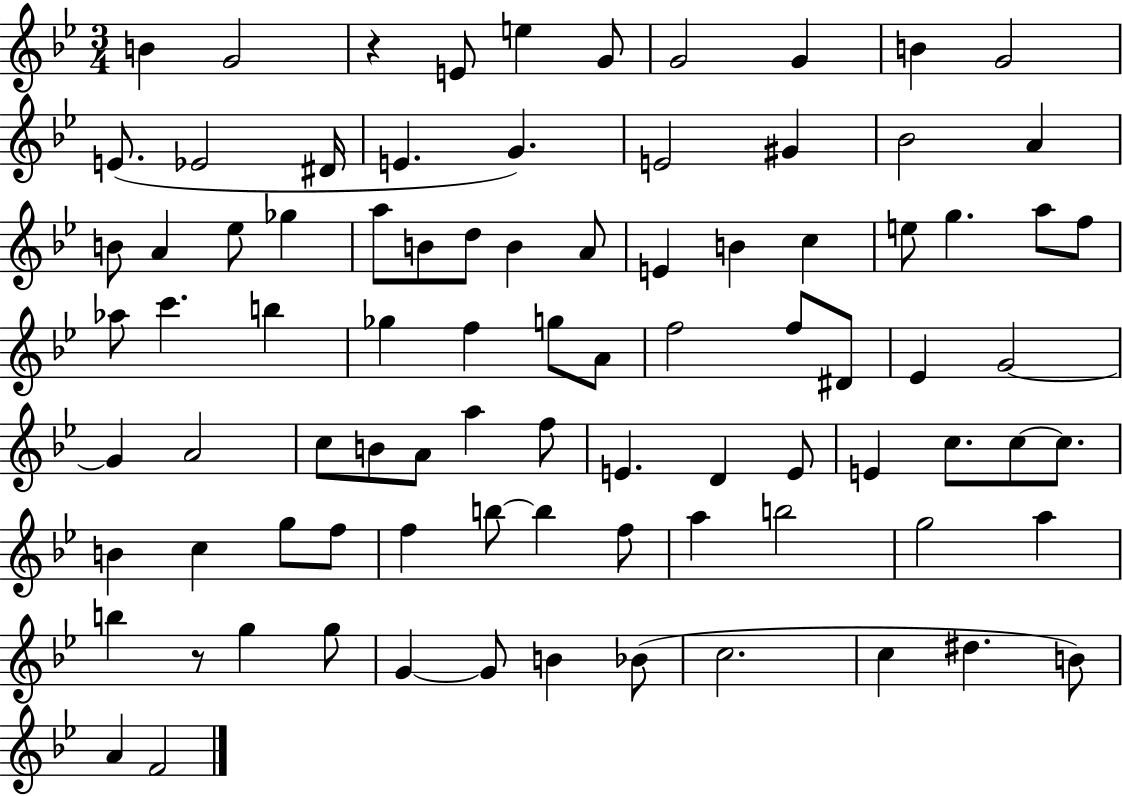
B4/q G4/h R/q E4/e E5/q G4/e G4/h G4/q B4/q G4/h E4/e. Eb4/h D#4/s E4/q. G4/q. E4/h G#4/q Bb4/h A4/q B4/e A4/q Eb5/e Gb5/q A5/e B4/e D5/e B4/q A4/e E4/q B4/q C5/q E5/e G5/q. A5/e F5/e Ab5/e C6/q. B5/q Gb5/q F5/q G5/e A4/e F5/h F5/e D#4/e Eb4/q G4/h G4/q A4/h C5/e B4/e A4/e A5/q F5/e E4/q. D4/q E4/e E4/q C5/e. C5/e C5/e. B4/q C5/q G5/e F5/e F5/q B5/e B5/q F5/e A5/q B5/h G5/h A5/q B5/q R/e G5/q G5/e G4/q G4/e B4/q Bb4/e C5/h. C5/q D#5/q. B4/e A4/q F4/h